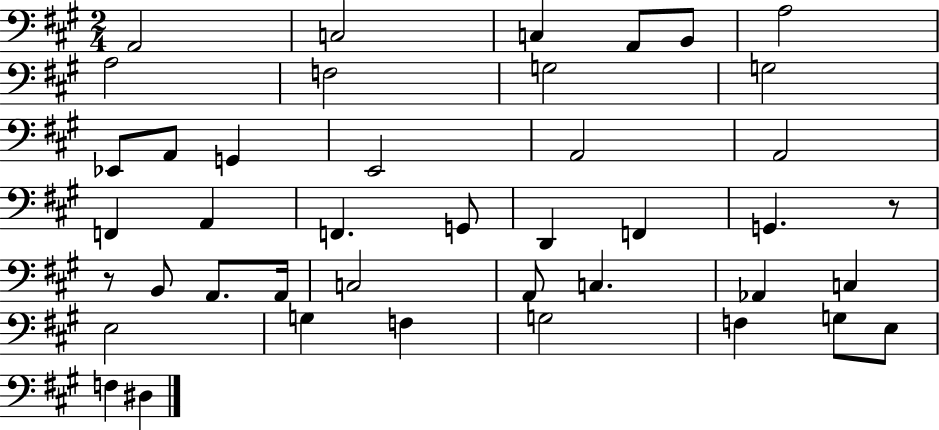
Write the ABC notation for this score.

X:1
T:
M:2/4
L:1/8
K:A clef=bass
A,,4 | =C,4 | =C,2 A,, B,, | A,4 |
A,4 | =F,4 | =G,4 | =G,4 |
_E,, A,, =G,,2 | E,,4 | A,,4 | A,,4 |
=F,,2 A,,2 | =F,,3 =G,, | D,,2 =F,,2 | =G,,3 z |
z B,, A,,3/2 A,,/2 | =C,4 | A,, =C,3 | _A,,2 =C,2 |
E,4 | =G,2 =F,2 | =G,4 | =F,2 =G, E, |
=F,2 ^D,2 |]